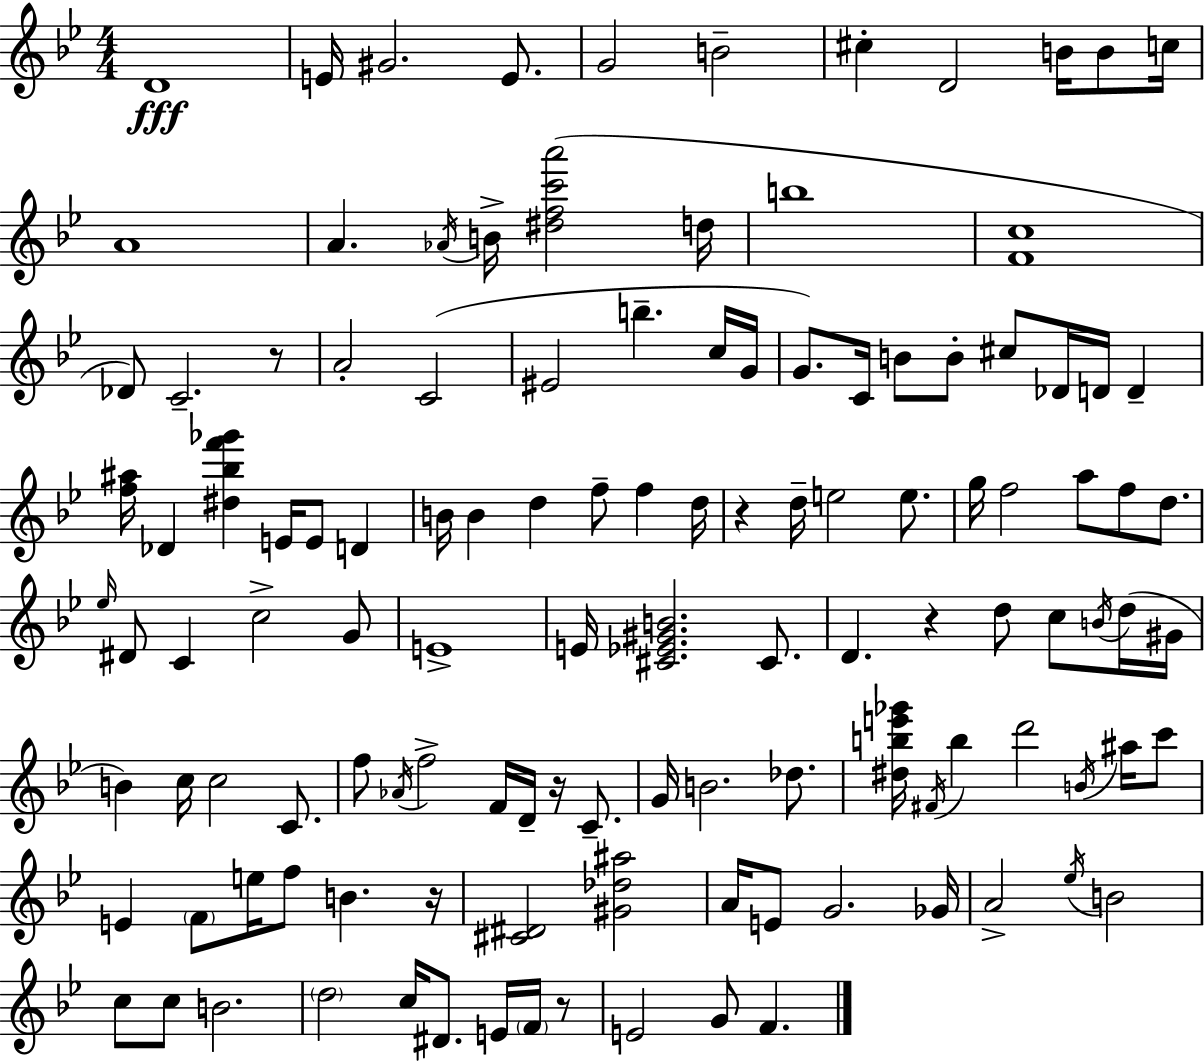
D4/w E4/s G#4/h. E4/e. G4/h B4/h C#5/q D4/h B4/s B4/e C5/s A4/w A4/q. {Ab4/s} B4/s [D#5,F5,C6,A6]/h D5/s B5/w [F4,C5]/w Db4/e C4/h. R/e A4/h C4/h E#4/h B5/q. C5/s G4/s G4/e. C4/s B4/e B4/e C#5/e Db4/s D4/s D4/q [F5,A#5]/s Db4/q [D#5,Bb5,F6,Gb6]/q E4/s E4/e D4/q B4/s B4/q D5/q F5/e F5/q D5/s R/q D5/s E5/h E5/e. G5/s F5/h A5/e F5/e D5/e. {Eb5/s} D#4/e C4/q C5/h G4/e E4/w E4/s [C#4,Eb4,G#4,B4]/h. C#4/e. D4/q. R/q D5/e C5/e {B4/s} D5/s G#4/s B4/q C5/s C5/h C4/e. F5/e {Ab4/s} F5/h F4/s D4/s R/s C4/e. G4/s B4/h. Db5/e. [D#5,B5,E6,Gb6]/s {F#4/s} B5/q D6/h {B4/s} A#5/s C6/e E4/q F4/e E5/s F5/e B4/q. R/s [C#4,D#4]/h [G#4,Db5,A#5]/h A4/s E4/e G4/h. Gb4/s A4/h {Eb5/s} B4/h C5/e C5/e B4/h. D5/h C5/s D#4/e. E4/s F4/s R/e E4/h G4/e F4/q.